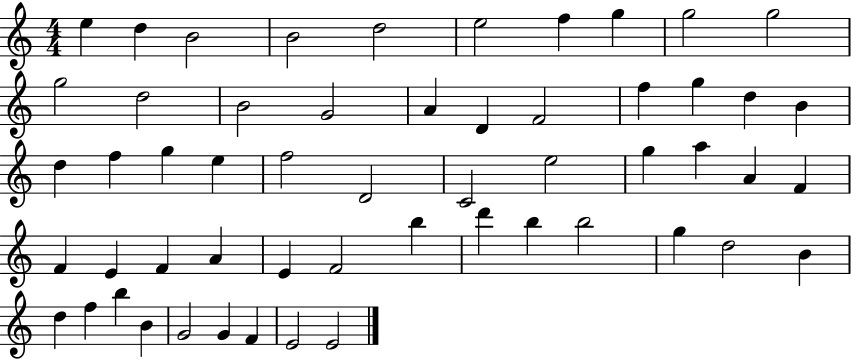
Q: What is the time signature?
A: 4/4